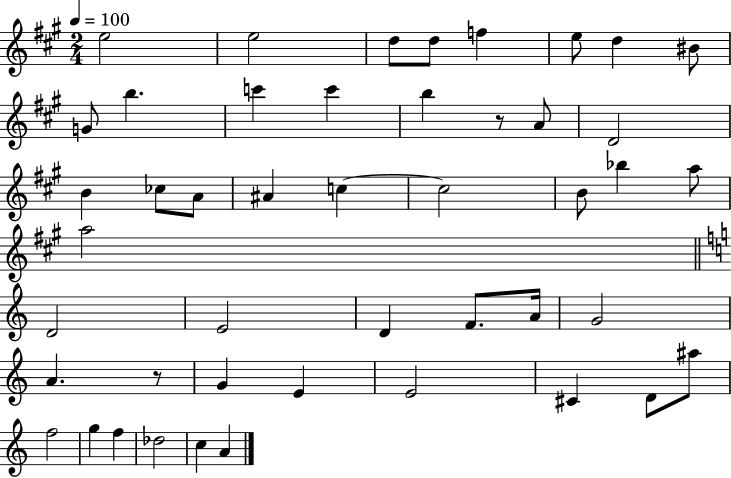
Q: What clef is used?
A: treble